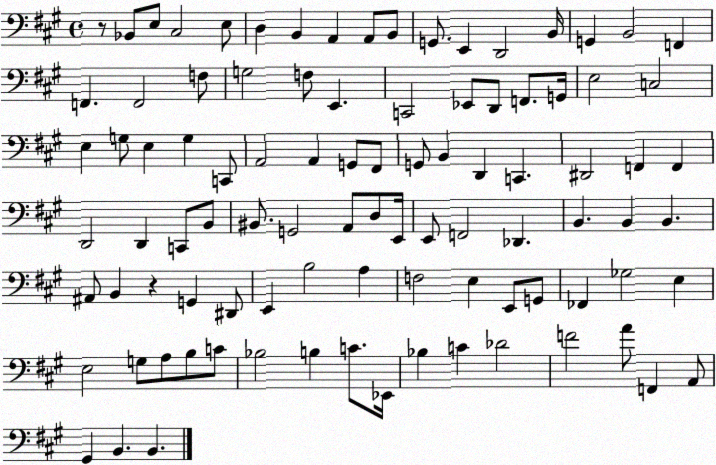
X:1
T:
M:C
L:1/8
K:A clef=bass
z _B,, E, C,4 E, | D,2 B,,2 A,,2 A,, B,, | =G,,3/2 E,,2 D,,4 B,,/2 | =G,,2 B,,4 =F,,2 |
=F,,3 =F,,4 =F, | =G,4 =F, E,,3 | =C,,4 _E,, D,, =F,,3/2 =G,,/2 | E,4 =C,4 |
E,2 =G, E,2 =G,2 =C,, | A,,4 A,,2 =G,, F,, | =G,, B,,2 D,,2 =C,,3 | ^D,,4 =F,,2 =F,,2 |
D,,4 D,,2 =C,, B,, | ^B,,3/2 =G,,4 A,, D, E,,/2 | E,, =F,,4 _D,,3 | B,,3 B,,2 B,,3 |
^A,, B,,2 z2 =G,,2 ^D,, | E,,2 B,4 A,2 | =F,4 E,2 E,, =G,, | _F,,2 _G,4 E,2 |
E,4 =G, A, B, =C | _B,4 =B,2 =C3/2 _E,,/2 | _B,2 =C2 _D4 | =F4 A =F,,2 A,, |
G,,2 B,,3 B,,3 |]